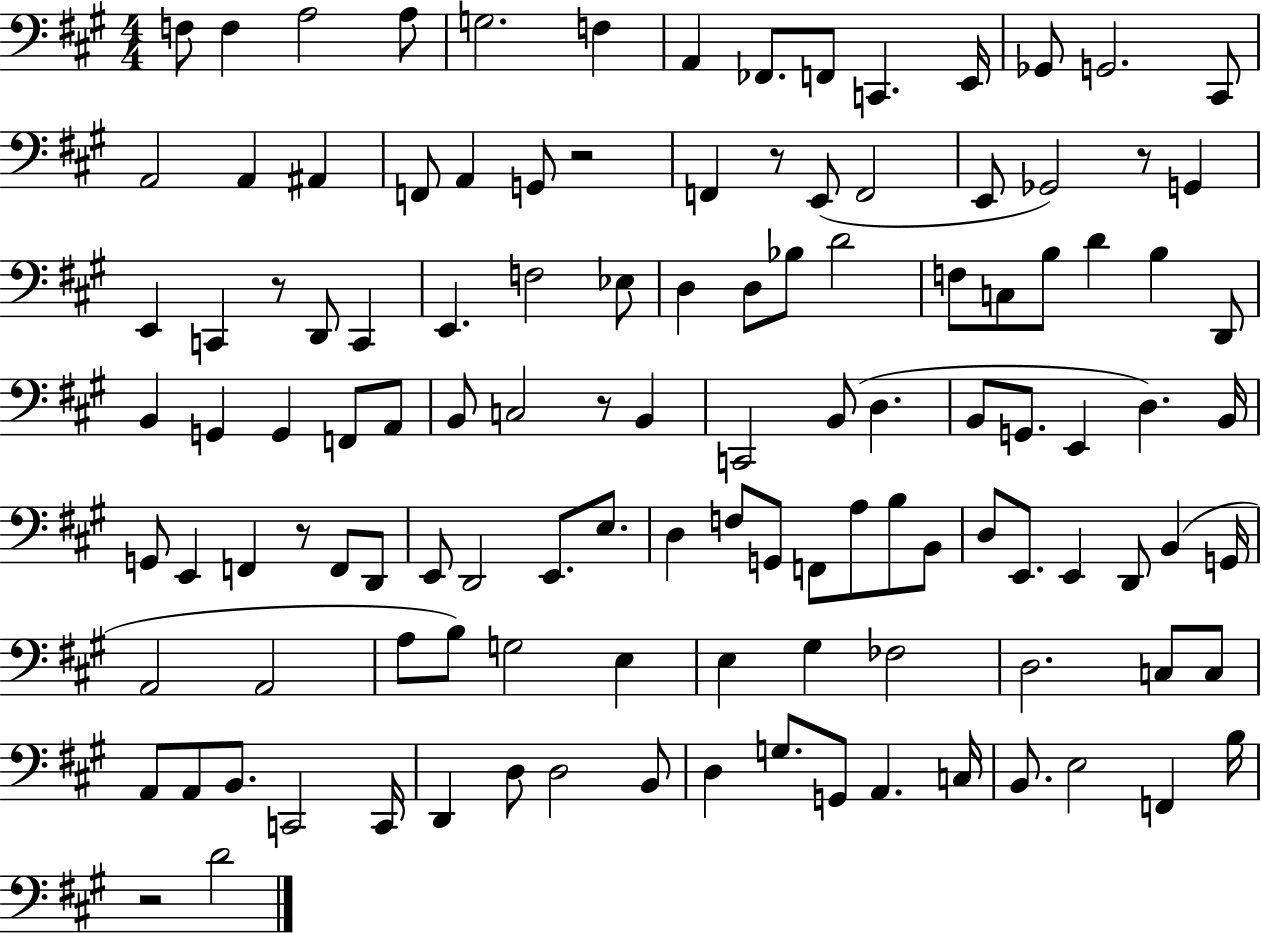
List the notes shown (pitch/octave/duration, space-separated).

F3/e F3/q A3/h A3/e G3/h. F3/q A2/q Fb2/e. F2/e C2/q. E2/s Gb2/e G2/h. C#2/e A2/h A2/q A#2/q F2/e A2/q G2/e R/h F2/q R/e E2/e F2/h E2/e Gb2/h R/e G2/q E2/q C2/q R/e D2/e C2/q E2/q. F3/h Eb3/e D3/q D3/e Bb3/e D4/h F3/e C3/e B3/e D4/q B3/q D2/e B2/q G2/q G2/q F2/e A2/e B2/e C3/h R/e B2/q C2/h B2/e D3/q. B2/e G2/e. E2/q D3/q. B2/s G2/e E2/q F2/q R/e F2/e D2/e E2/e D2/h E2/e. E3/e. D3/q F3/e G2/e F2/e A3/e B3/e B2/e D3/e E2/e. E2/q D2/e B2/q G2/s A2/h A2/h A3/e B3/e G3/h E3/q E3/q G#3/q Fb3/h D3/h. C3/e C3/e A2/e A2/e B2/e. C2/h C2/s D2/q D3/e D3/h B2/e D3/q G3/e. G2/e A2/q. C3/s B2/e. E3/h F2/q B3/s R/h D4/h